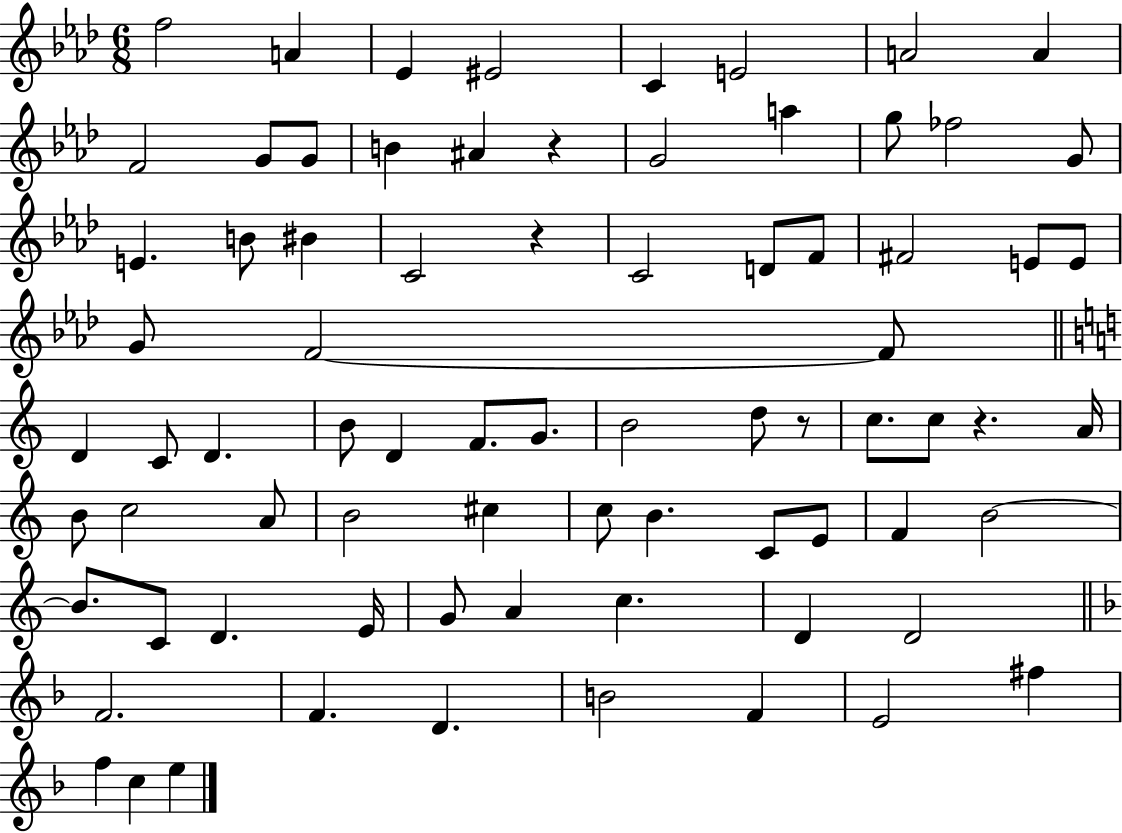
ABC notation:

X:1
T:
M:6/8
L:1/8
K:Ab
f4 =A2 | E2 ^E4 | C2 =E4 | =A4 =A2 |
F4 G G | =B2 ^A2 z2 | G4 =a2 | g _f4 G |
=E3 =B ^B2 | C4 z2 | C4 =D F | ^F4 =E =E |
G F4- F ||
K:C
D2 C D3 | B D2 F3/2 G3/2 | B4 d z | c3/2 c z3 A/2 |
B c4 A | B4 ^c2 | c B3 C E | F2 B4- |
B3/2 C D3 E/2 | G A2 c3 | D2 D4 ||
K:F
F6 | F3 D3 | =B4 F2 | E4 ^f2 |
f2 c2 e2 |]